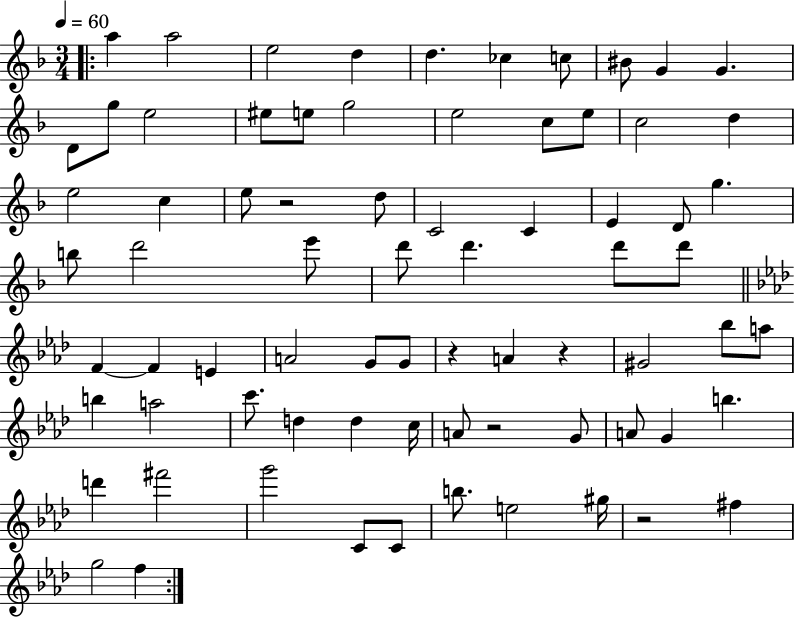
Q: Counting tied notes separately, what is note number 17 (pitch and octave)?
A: E5